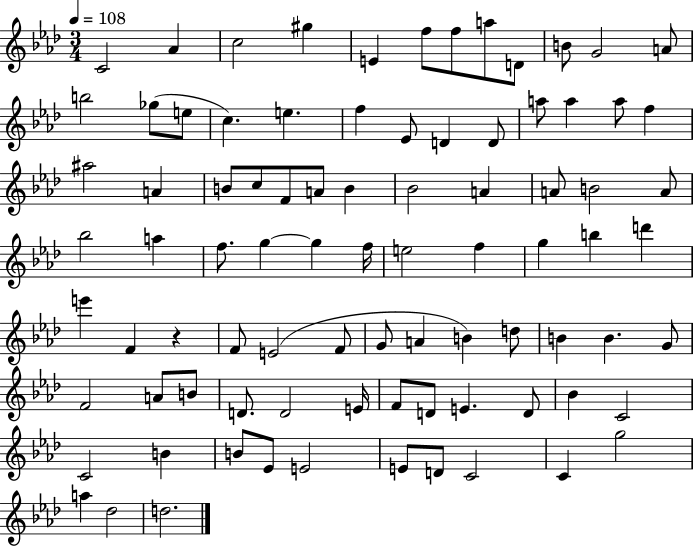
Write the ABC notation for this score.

X:1
T:
M:3/4
L:1/8
Q:1/4=108
K:Ab
C4 A2 | c4 ^g2 | =E2 f f =a =D | =B G4 =A |
=b4 (_g =e | c3) =e3 | f2 E =D2 =D | =a =a2 =a f2 |
^a4 =A2 | =B c F =A =B2 | B4 =A2 | =A =B4 =A |
b4 =a2 | f3/2 g2- g2 f/2 | =e4 f2 | g2 =b2 =d'2 |
=e'2 F2 z2 | F (=E4 F | G =A2 =B2) =d | =B2 =B3 G |
F4 =A =B | =D3/2 =D4 =E/2 | F =D =E3 =D | B2 C4 |
C4 =B2 | =B E =E4 | =E =D C4 | C2 g4 |
=a2 d4 | =d6 |]